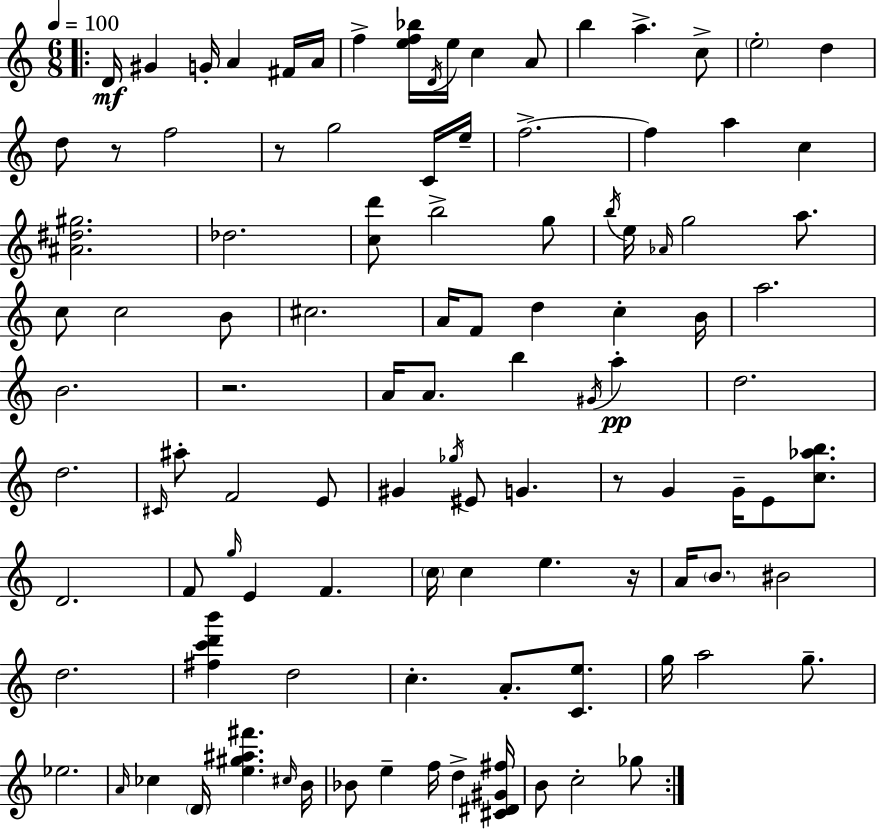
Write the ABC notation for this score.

X:1
T:
M:6/8
L:1/8
Q:1/4=100
K:C
|: !mf!D/2 ^G2 .=G/2 A2 ^F/2 A/2 | !accent!f2 [ef_b]/2 {/D/2} e/2 c2 A | b2 !accent!a3 !accent!c | .e4 d2 |
d z f4 | z g4 C/2 !tenuto!e/2 | !accent!f6- | f2 a2 c2 |
[^A^d^g]6 | _d6 | [cd'] !accent!b4 g | {/b/2} e/2 {_A/2} g4 =a3/2 |
c c4 B | ^c6 | A/2 F d2 .c2 B/2 | a6 |
B6 | z6 | A/2 A3/2 b2 {/^G/2} !pp!.a2 | d6 |
d6 | {^C/2} .^a F4 E | ^G2 {/_g/2} ^E =G3 | z G2 !tenuto!G/2 E [c_ab]3/2 |
D6 | F {g/2} E2 F3 | c/2 c2 e3 z/2 | A/2 B3/2 ^B4 |
d6 | [^fc'd'b']2 d4 | .c3 .A3/2 [Ce]3/2 | g/2 a4 !tenuto!g3/2 |
_e6 | {A/2} _c2 D/2 [e^g^a^f']3 {^c/2} B/2 | _B !tenuto!e2 f/2 !accent!d2 [^C^D^G^f]/2 | B .c4 _g :|